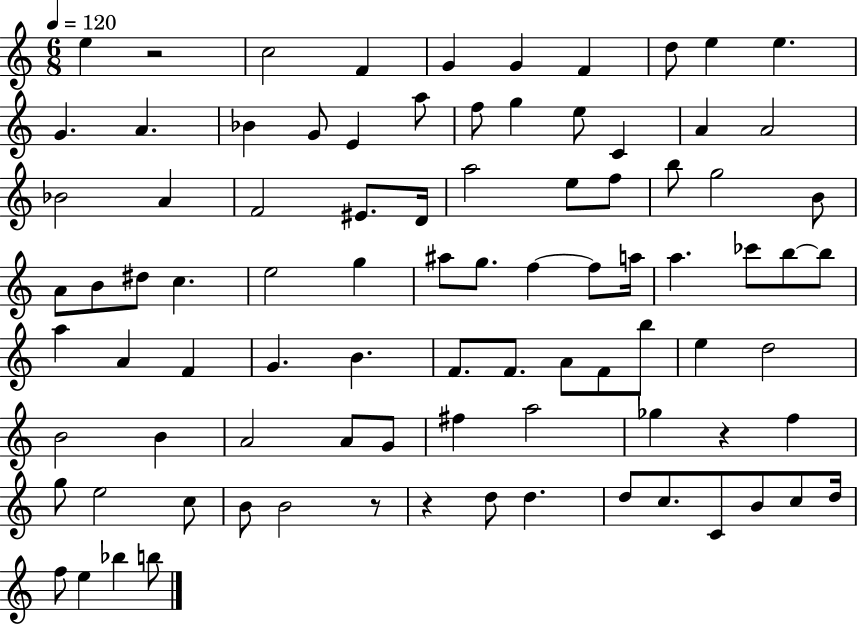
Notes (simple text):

E5/q R/h C5/h F4/q G4/q G4/q F4/q D5/e E5/q E5/q. G4/q. A4/q. Bb4/q G4/e E4/q A5/e F5/e G5/q E5/e C4/q A4/q A4/h Bb4/h A4/q F4/h E#4/e. D4/s A5/h E5/e F5/e B5/e G5/h B4/e A4/e B4/e D#5/e C5/q. E5/h G5/q A#5/e G5/e. F5/q F5/e A5/s A5/q. Cb6/e B5/e B5/e A5/q A4/q F4/q G4/q. B4/q. F4/e. F4/e. A4/e F4/e B5/e E5/q D5/h B4/h B4/q A4/h A4/e G4/e F#5/q A5/h Gb5/q R/q F5/q G5/e E5/h C5/e B4/e B4/h R/e R/q D5/e D5/q. D5/e C5/e. C4/e B4/e C5/e D5/s F5/e E5/q Bb5/q B5/e